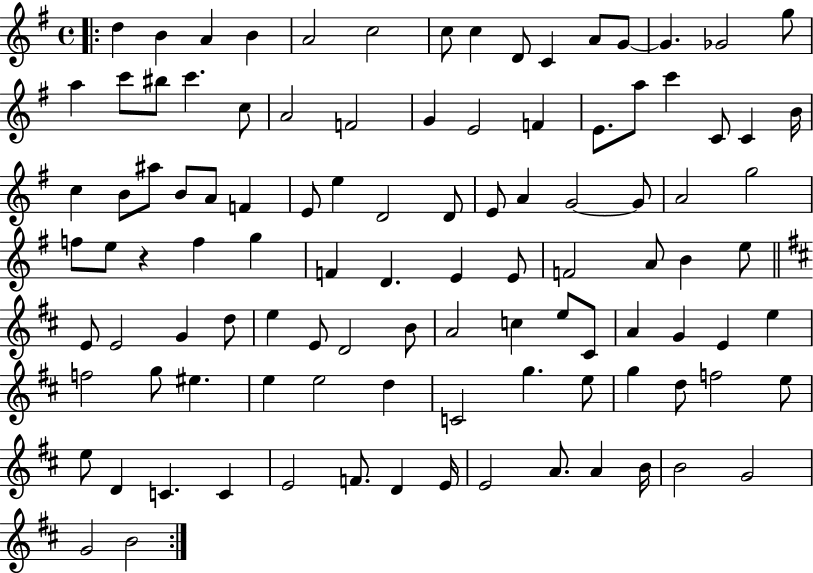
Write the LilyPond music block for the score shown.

{
  \clef treble
  \time 4/4
  \defaultTimeSignature
  \key g \major
  \repeat volta 2 { \bar ".|:" d''4 b'4 a'4 b'4 | a'2 c''2 | c''8 c''4 d'8 c'4 a'8 g'8~ | g'4. ges'2 g''8 | \break a''4 c'''8 bis''8 c'''4. c''8 | a'2 f'2 | g'4 e'2 f'4 | e'8. a''8 c'''4 c'8 c'4 b'16 | \break c''4 b'8 ais''8 b'8 a'8 f'4 | e'8 e''4 d'2 d'8 | e'8 a'4 g'2~ g'8 | a'2 g''2 | \break f''8 e''8 r4 f''4 g''4 | f'4 d'4. e'4 e'8 | f'2 a'8 b'4 e''8 | \bar "||" \break \key d \major e'8 e'2 g'4 d''8 | e''4 e'8 d'2 b'8 | a'2 c''4 e''8 cis'8 | a'4 g'4 e'4 e''4 | \break f''2 g''8 eis''4. | e''4 e''2 d''4 | c'2 g''4. e''8 | g''4 d''8 f''2 e''8 | \break e''8 d'4 c'4. c'4 | e'2 f'8. d'4 e'16 | e'2 a'8. a'4 b'16 | b'2 g'2 | \break g'2 b'2 | }
}